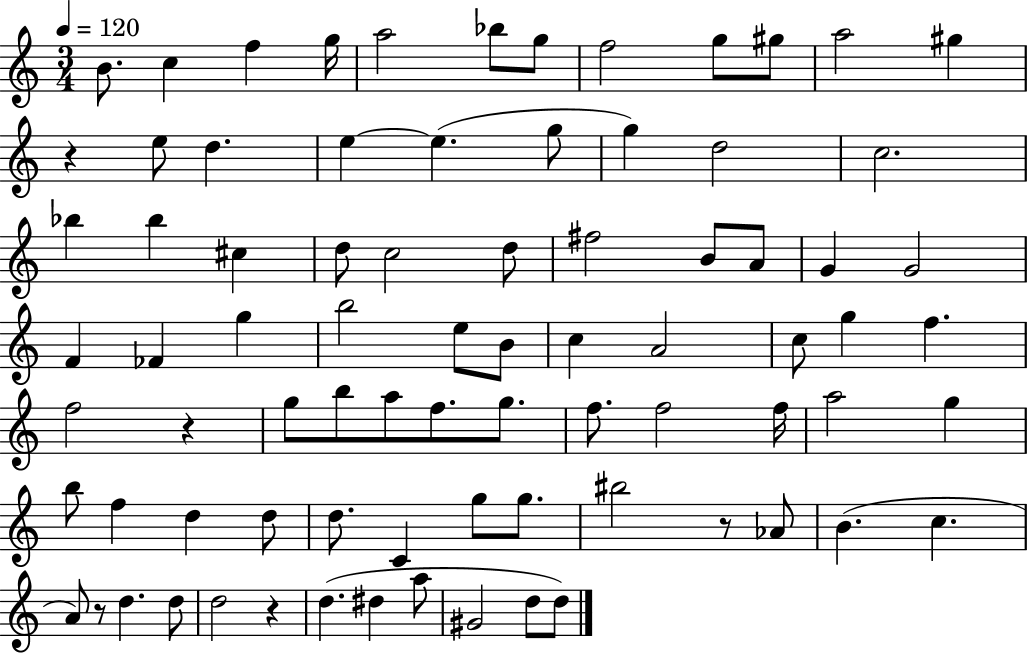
X:1
T:
M:3/4
L:1/8
Q:1/4=120
K:C
B3/2 c2 f2 g/2 | a4 _b g | f4 g ^g | a4 ^g2 |
z2 e d3 | e2- (e3 g | g2) d4 | c6 |
_b2 _b2 ^c2 | d c4 d | ^f4 B A | G2 G4 |
F2 _F2 g2 | b4 e B | c2 A4 | c g2 f3 |
f4 z2 | g b a f3/2 g3/2 | f3/2 f4 f/2 | a4 g2 |
b f2 d2 d | d3/2 C2 g g3/2 | ^b4 z _A | (B3 c3 |
A) z d3 d | d4 z2 | (d3 ^d2 a | ^G4 d d) |]